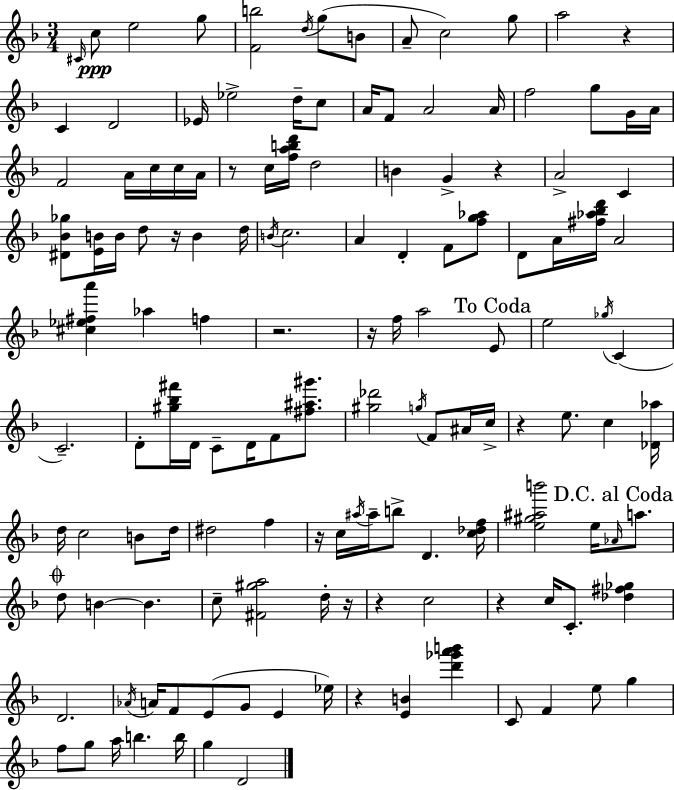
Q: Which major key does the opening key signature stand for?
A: F major